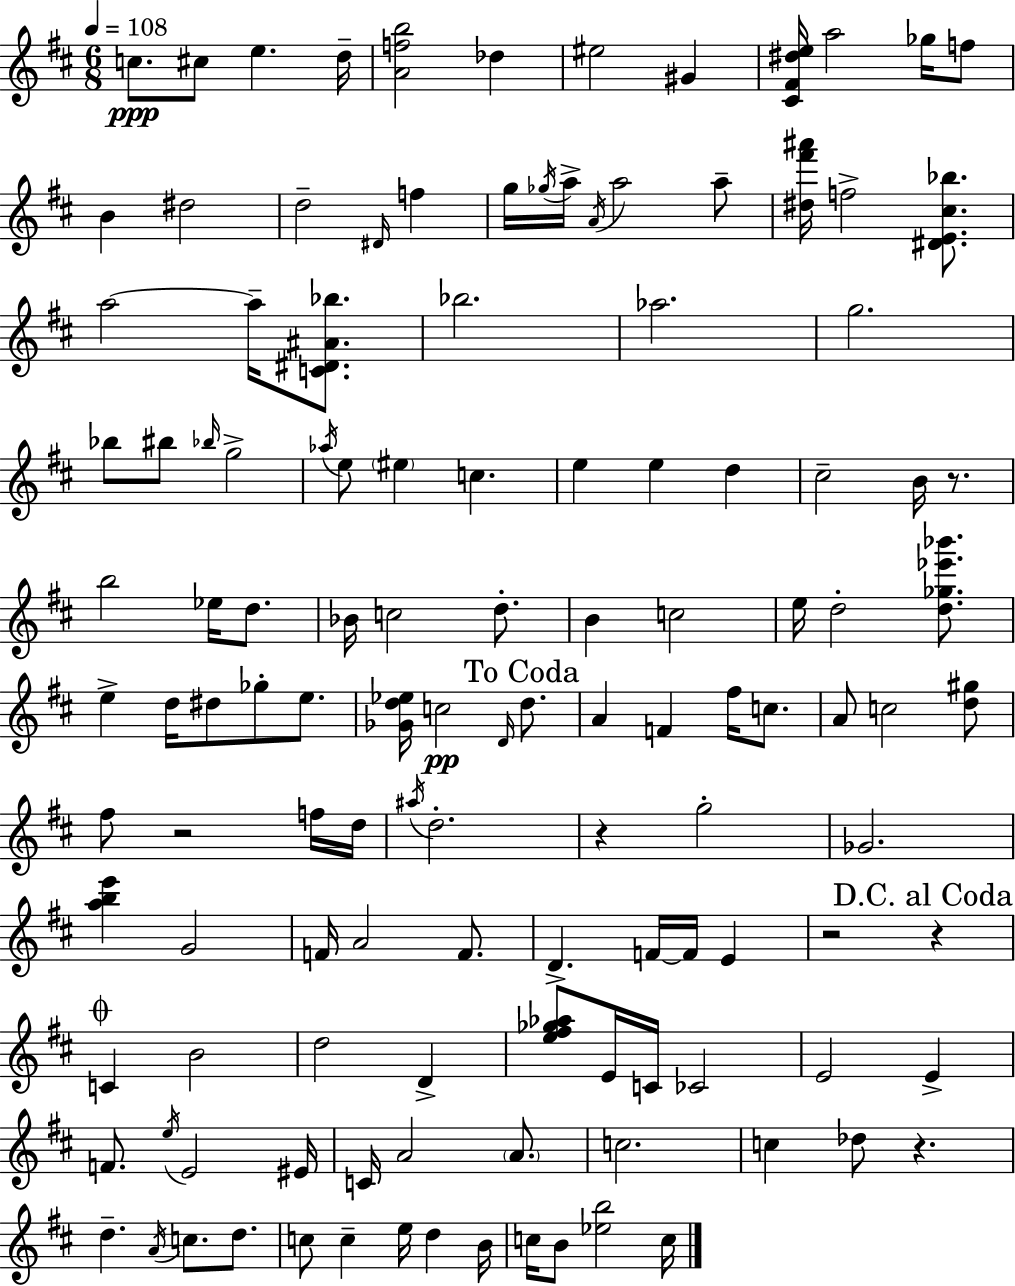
{
  \clef treble
  \numericTimeSignature
  \time 6/8
  \key d \major
  \tempo 4 = 108
  c''8.\ppp cis''8 e''4. d''16-- | <a' f'' b''>2 des''4 | eis''2 gis'4 | <cis' fis' dis'' e''>16 a''2 ges''16 f''8 | \break b'4 dis''2 | d''2-- \grace { dis'16 } f''4 | g''16 \acciaccatura { ges''16 } a''16-> \acciaccatura { a'16 } a''2 a''8-- | <dis'' fis''' ais'''>16 f''2-> <dis' e' cis'' bes''>8. | \break a''2~ a''16-- <c' dis' ais' bes''>8. | bes''2. | aes''2. | g''2. | \break bes''8 bis''8 \grace { bes''16 } g''2-> | \acciaccatura { aes''16 } e''8 \parenthesize eis''4 c''4. | e''4 e''4 d''4 | cis''2-- b'16 r8. | \break b''2 ees''16 d''8. | bes'16 c''2 d''8.-. | b'4 c''2 | e''16 d''2-. <d'' ges'' ees''' bes'''>8. | \break e''4-> d''16 dis''8 ges''8-. e''8. | <ges' d'' ees''>16 c''2\pp \grace { d'16 } d''8. | \once \override Score.RehearsalMark.break-visibility = #begin-of-line-invisible \once \override Score.RehearsalMark.self-alignment-X = #RIGHT \mark "To Coda" a'4 f'4 fis''16 c''8. | a'8 c''2 <d'' gis''>8 | \break fis''8 r2 f''16 d''16 | \acciaccatura { ais''16 } d''2.-. | r4 g''2-. | ges'2. | \break <a'' b'' e'''>4 g'2 | f'16 a'2 f'8. | d'4.-> f'16~ f'16 e'4 | r2 r4 | \break \once \override Score.RehearsalMark.break-visibility = #begin-of-line-invisible \once \override Score.RehearsalMark.self-alignment-X = #RIGHT \mark "D.C. al Coda" <>^\markup { \musicglyph "scripts.coda" } c'4 b'2 | d''2 d'4-> | <e'' fis'' ges'' aes''>8 e'16 c'16 ces'2 | e'2 e'4-> | \break f'8. \acciaccatura { e''16 } e'2 eis'16 | c'16 a'2 \parenthesize a'8. | c''2. | c''4 des''8 r4. | \break d''4.-- \acciaccatura { a'16 } c''8. d''8. | c''8 c''4-- e''16 d''4 b'16 | c''16 b'8 <ees'' b''>2 c''16 | \bar "|."
}